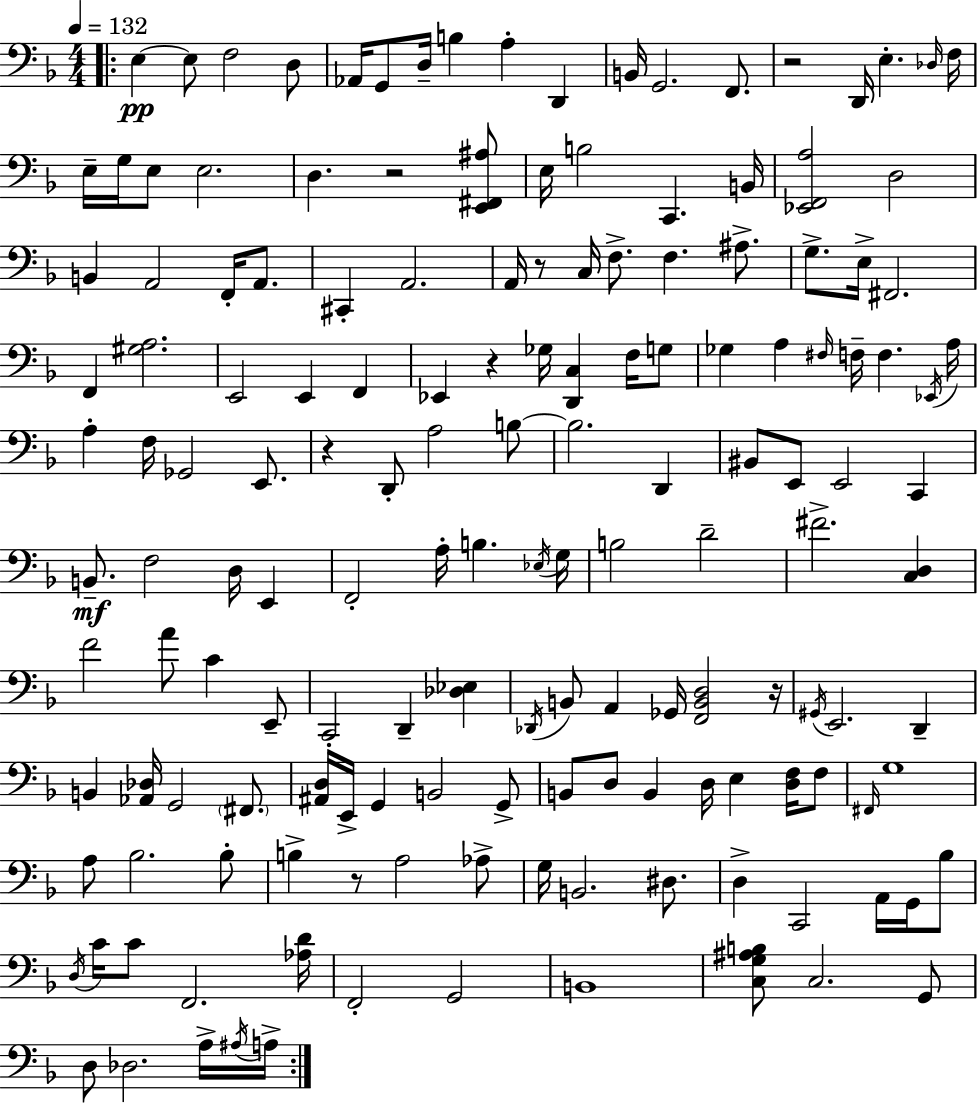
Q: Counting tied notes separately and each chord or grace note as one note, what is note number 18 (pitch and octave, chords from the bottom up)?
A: E3